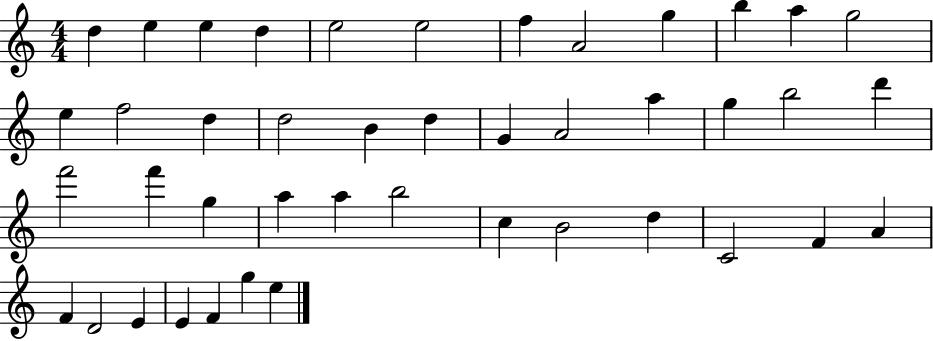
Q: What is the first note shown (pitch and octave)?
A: D5